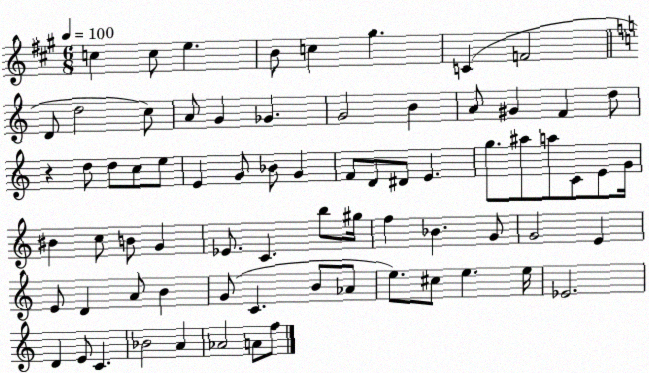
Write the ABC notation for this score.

X:1
T:
M:6/8
L:1/8
Q:1/4=100
K:A
=c2 =c e3 | B =c2 g3 | (=C2 =F4 ||
K:Am
D d4 c) | A G2 _G3 | G4 B2 | A ^G2 F2 d |
z2 d d c e | E2 G _B G2 | F D ^D E3 | g3/2 ^a =a C E G/2 |
^B2 c =B G2 | _E3/2 C3 b ^g/2 | f2 _B3 G | G4 E2 |
E D2 A B2 | (G C3 B _A | e3/2) ^c e3 e/2 | _E6 |
D2 E C3 | _B4 A2 | _A4 =A f |]